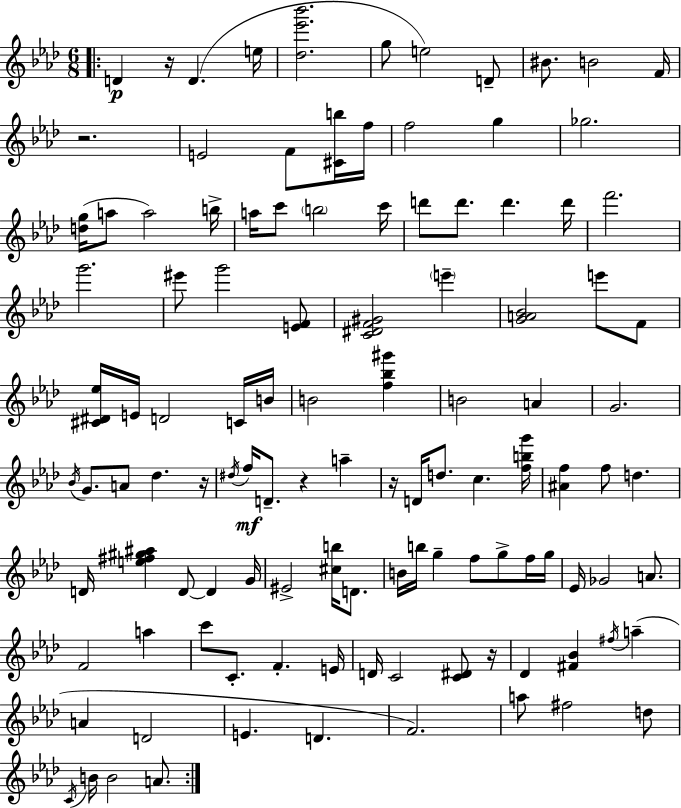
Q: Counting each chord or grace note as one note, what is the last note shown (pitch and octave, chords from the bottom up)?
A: A4